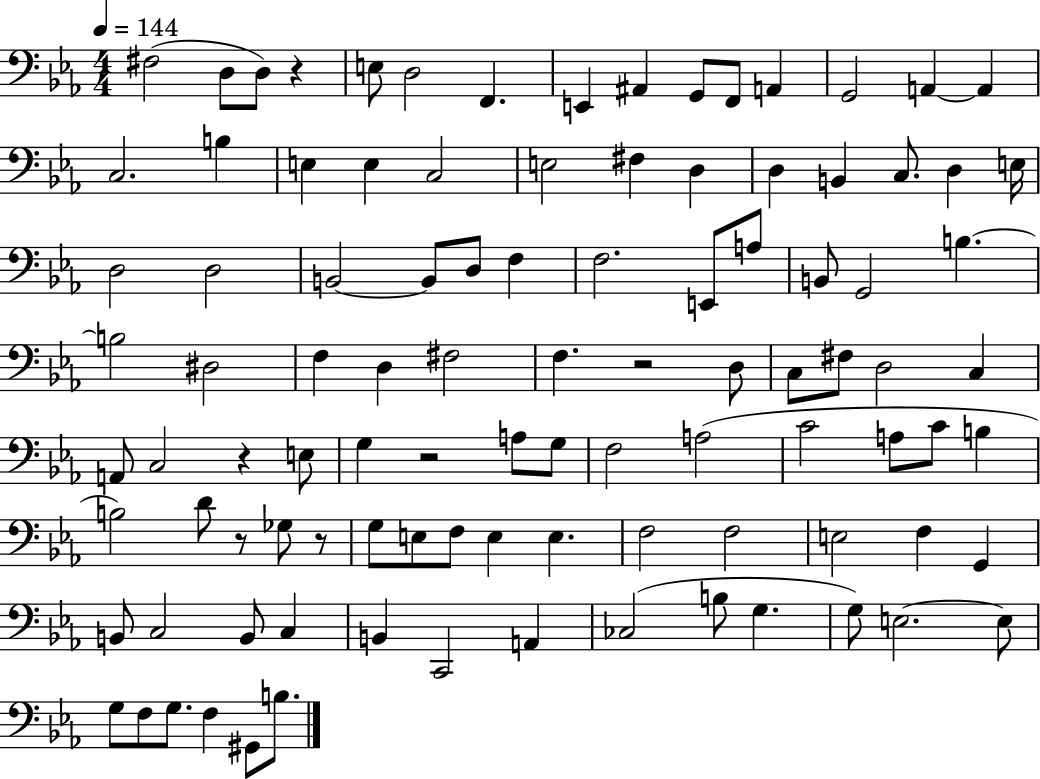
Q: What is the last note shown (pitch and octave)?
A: B3